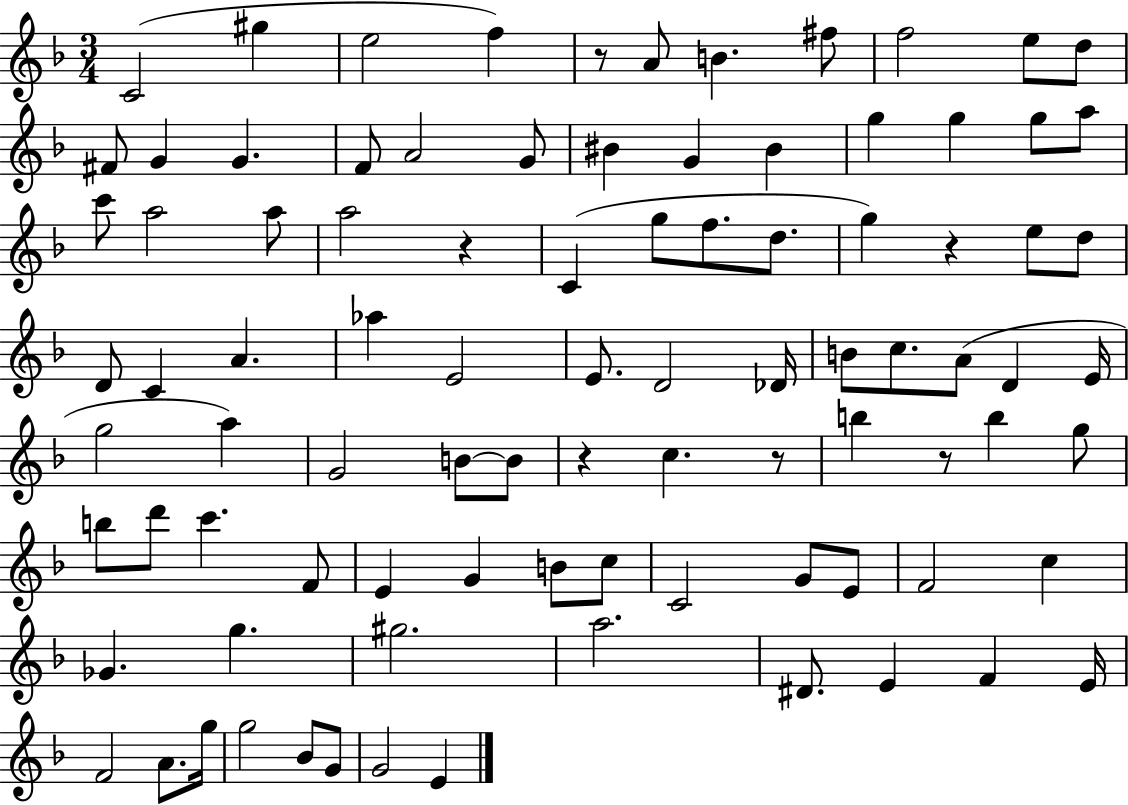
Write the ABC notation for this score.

X:1
T:
M:3/4
L:1/8
K:F
(C4 ^g2 | e4 f2) | z A =B3 ^f | f4 e d |
^F G2 G3 | F A4 G | ^B2 G2 ^B2 | g2 g2 g a |
c' a4 a | a4 z2 | (C2 g f3/2 d3/2 | g2) z2 e d |
D C2 A3 | _a2 E4 | E3/2 D4 _D/2 | =B c3/2 (A D2 E/2 |
g4 a2) | G4 =B- =B | z2 c3 z | =b2 z =b2 g |
=b d' c'3 F | E2 G2 =B c | C4 G E | F4 c2 |
_G3 =g3 | ^g6 | a6 | ^D3/2 E2 F2 E/2 |
F4 A3/2 g/2 | g4 B G | G4 E2 |]